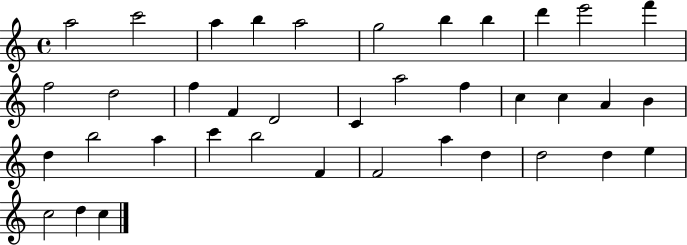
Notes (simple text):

A5/h C6/h A5/q B5/q A5/h G5/h B5/q B5/q D6/q E6/h F6/q F5/h D5/h F5/q F4/q D4/h C4/q A5/h F5/q C5/q C5/q A4/q B4/q D5/q B5/h A5/q C6/q B5/h F4/q F4/h A5/q D5/q D5/h D5/q E5/q C5/h D5/q C5/q